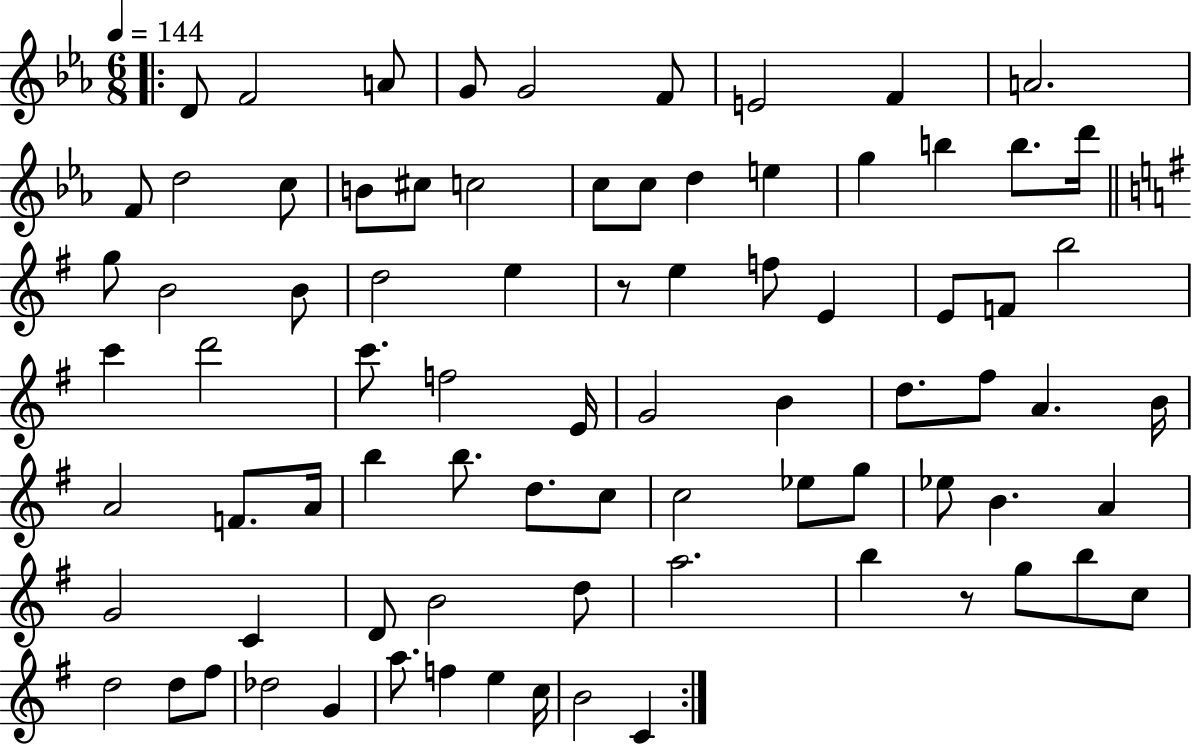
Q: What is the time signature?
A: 6/8